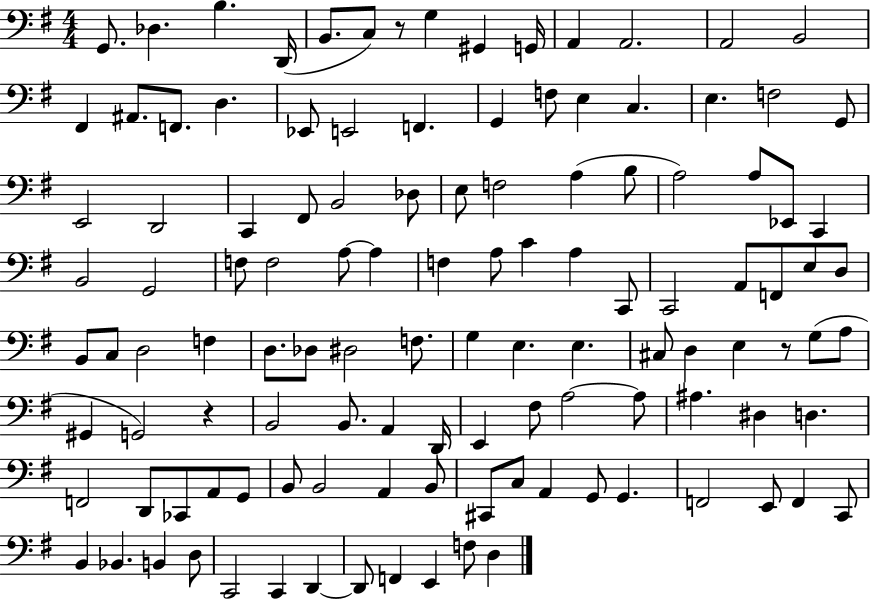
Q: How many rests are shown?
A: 3